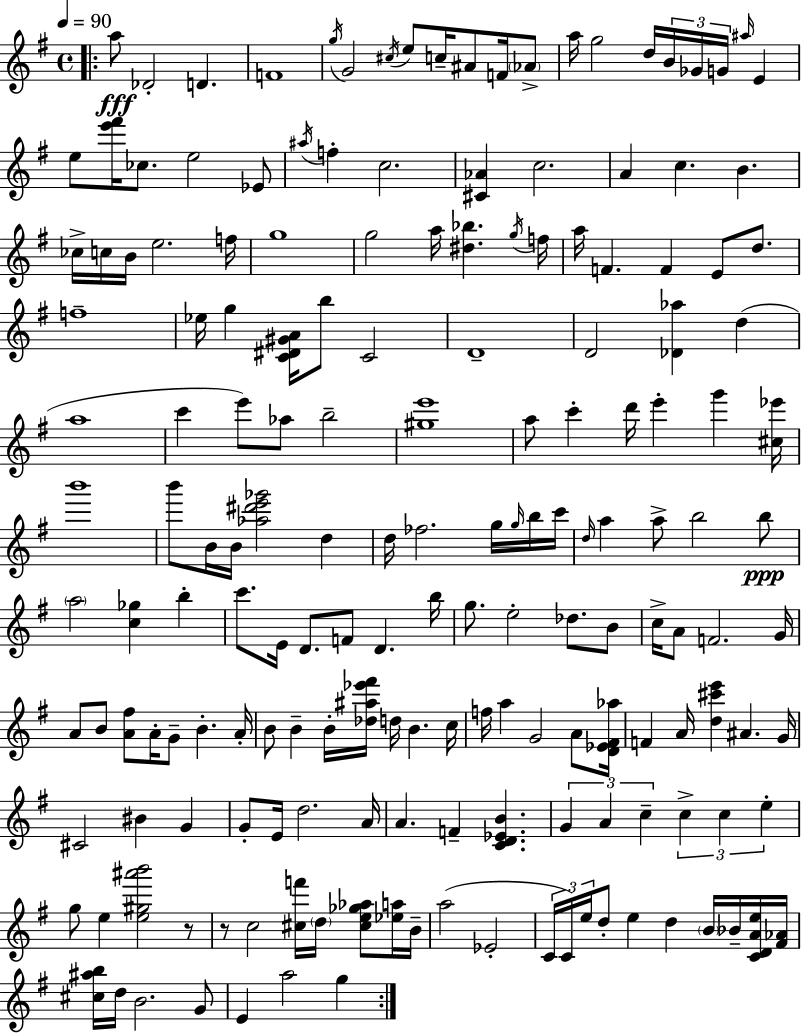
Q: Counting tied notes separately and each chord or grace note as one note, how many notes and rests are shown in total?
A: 175